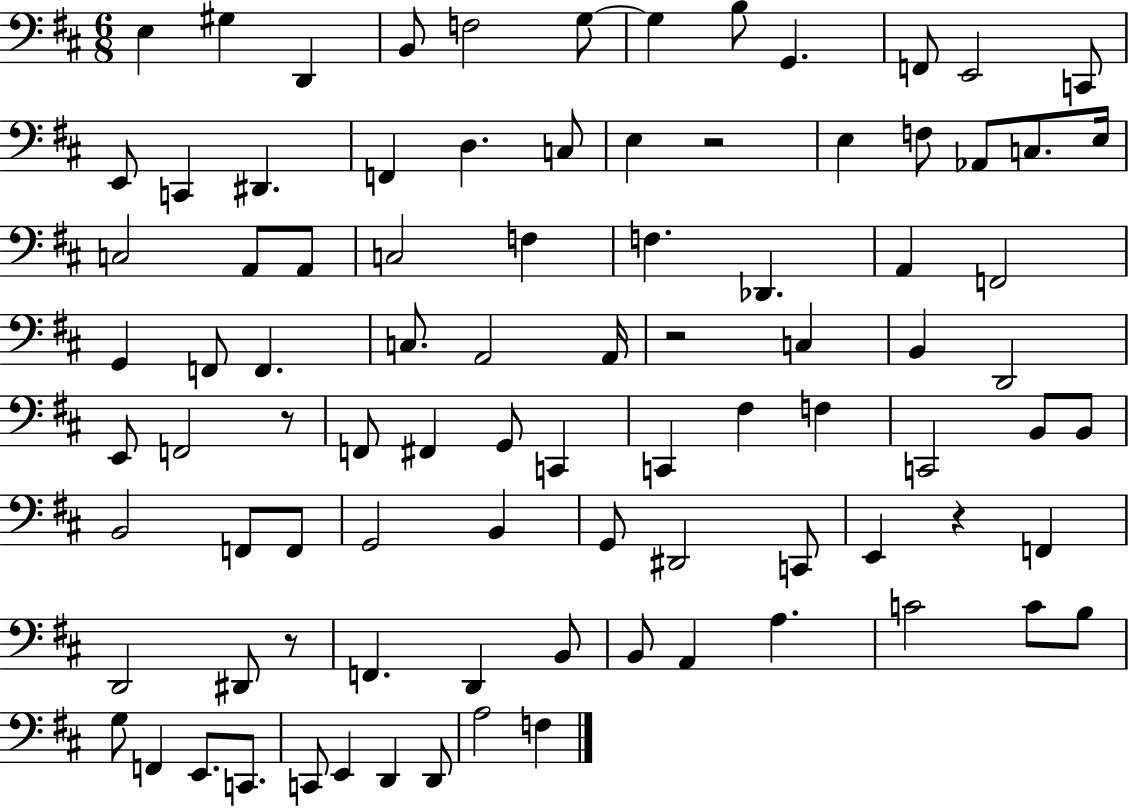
E3/q G#3/q D2/q B2/e F3/h G3/e G3/q B3/e G2/q. F2/e E2/h C2/e E2/e C2/q D#2/q. F2/q D3/q. C3/e E3/q R/h E3/q F3/e Ab2/e C3/e. E3/s C3/h A2/e A2/e C3/h F3/q F3/q. Db2/q. A2/q F2/h G2/q F2/e F2/q. C3/e. A2/h A2/s R/h C3/q B2/q D2/h E2/e F2/h R/e F2/e F#2/q G2/e C2/q C2/q F#3/q F3/q C2/h B2/e B2/e B2/h F2/e F2/e G2/h B2/q G2/e D#2/h C2/e E2/q R/q F2/q D2/h D#2/e R/e F2/q. D2/q B2/e B2/e A2/q A3/q. C4/h C4/e B3/e G3/e F2/q E2/e. C2/e. C2/e E2/q D2/q D2/e A3/h F3/q